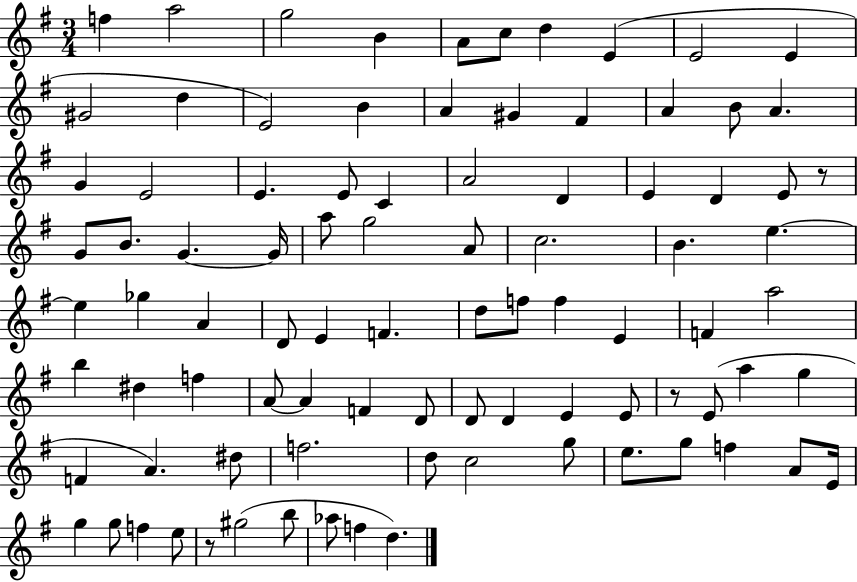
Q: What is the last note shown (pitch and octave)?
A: D5